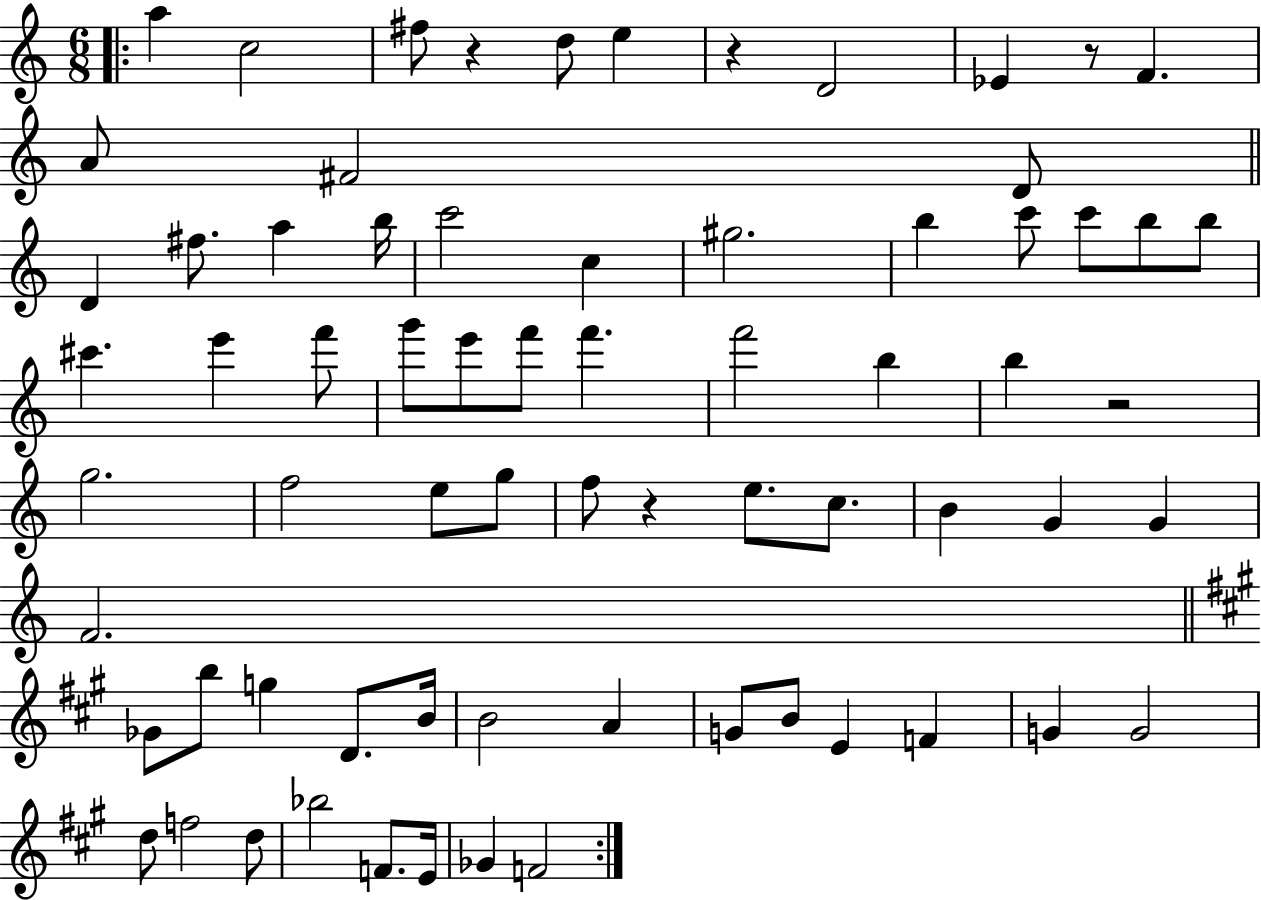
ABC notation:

X:1
T:
M:6/8
L:1/8
K:C
|: a2 c4 | ^f z2 d e2 | z2 D4 | _E2 z F3 |
A ^F4 D ||
K:C
D2 ^f3/2 a2 b/2 | c'4 c2 | ^g6 | b2 c' c' b b |
^c'3 e'2 f' | g' e' f' f'3 | f'4 b2 | b2 z4 |
g6 | f4 e g | f z2 e3/2 c3/2 | B2 G2 G2 |
F6 ||
K:A
_G b =g2 D3/2 B/2 | B4 A2 | =G B E2 =F2 | =G2 =G4 |
d =f4 d | _b4 =F3/2 E/2 | _G2 =F4 :|